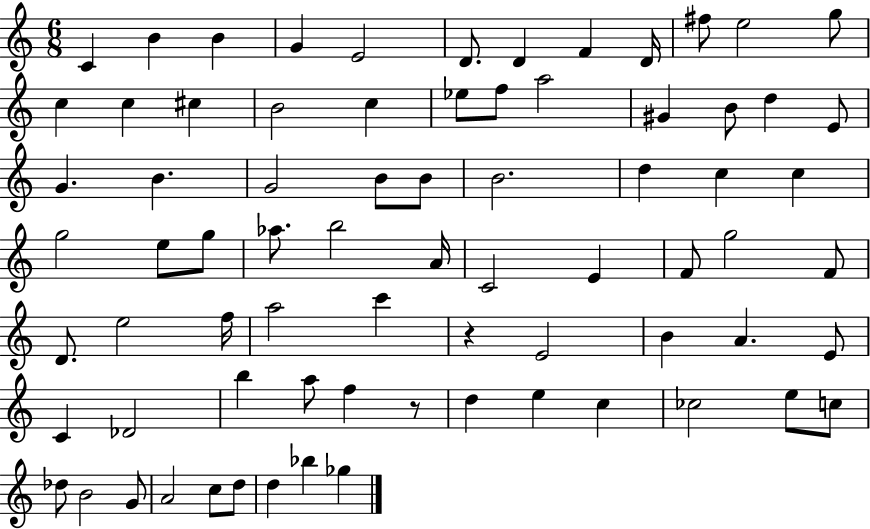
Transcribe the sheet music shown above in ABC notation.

X:1
T:
M:6/8
L:1/8
K:C
C2 B2 B2 | G2 E4 | D3/2 D2 F2 D/2 | ^f e4 g |
c2 c2 ^c2 | B4 c2 | _e f a4 | ^G2 B d2 E |
G3 B3 | G4 B B | B6 | d2 c2 c2 |
g4 e g | _a3/2 b4 =A/2 | C4 E2 | F g4 F |
D3/2 e4 f/2 | a4 c'2 | z2 E4 | B2 A3 E |
C2 _D4 | b2 a f2 z | d2 e2 c2 | _c4 e =c |
_d B4 G | A4 c d | d2 _b2 _g2 |]